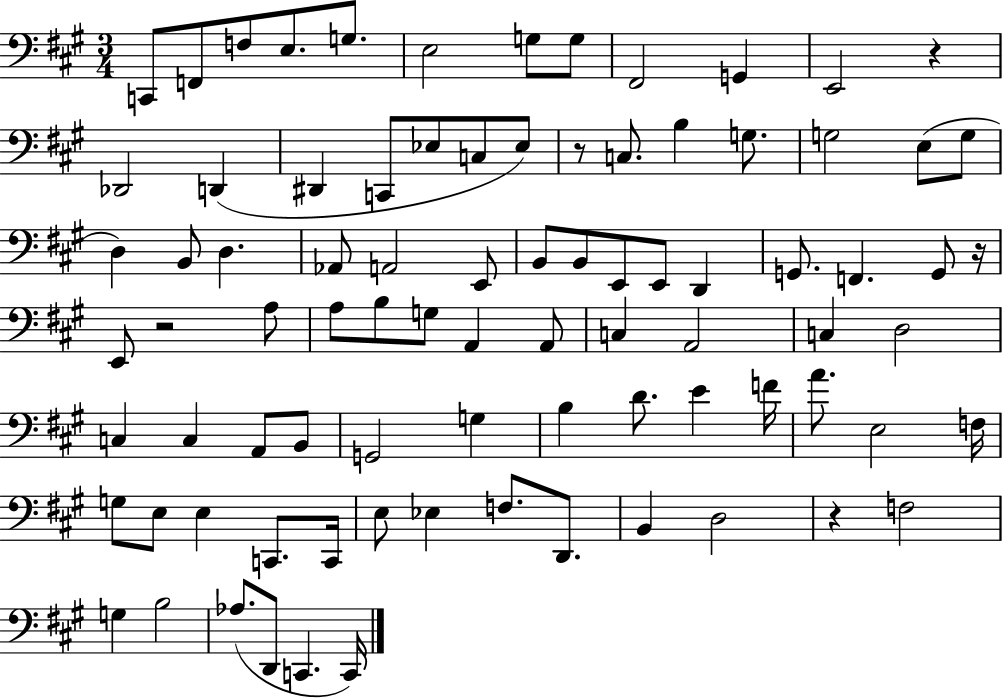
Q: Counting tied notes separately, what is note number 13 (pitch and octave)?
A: D2